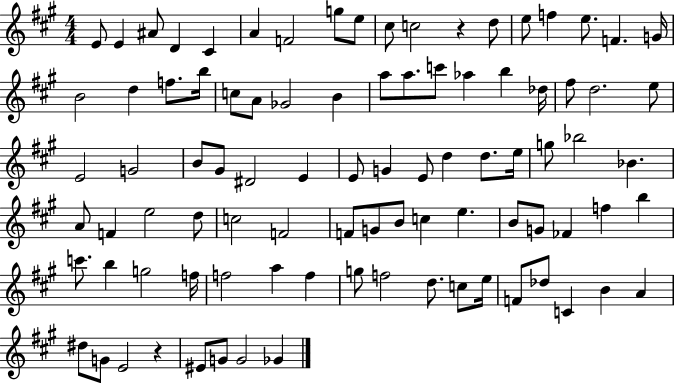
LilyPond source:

{
  \clef treble
  \numericTimeSignature
  \time 4/4
  \key a \major
  e'8 e'4 ais'8 d'4 cis'4 | a'4 f'2 g''8 e''8 | cis''8 c''2 r4 d''8 | e''8 f''4 e''8. f'4. g'16 | \break b'2 d''4 f''8. b''16 | c''8 a'8 ges'2 b'4 | a''8 a''8. c'''8 aes''4 b''4 des''16 | fis''8 d''2. e''8 | \break e'2 g'2 | b'8 gis'8 dis'2 e'4 | e'8 g'4 e'8 d''4 d''8. e''16 | g''8 bes''2 bes'4. | \break a'8 f'4 e''2 d''8 | c''2 f'2 | f'8 g'8 b'8 c''4 e''4. | b'8 g'8 fes'4 f''4 b''4 | \break c'''8. b''4 g''2 f''16 | f''2 a''4 f''4 | g''8 f''2 d''8. c''8 e''16 | f'8 des''8 c'4 b'4 a'4 | \break dis''8 g'8 e'2 r4 | eis'8 g'8 g'2 ges'4 | \bar "|."
}